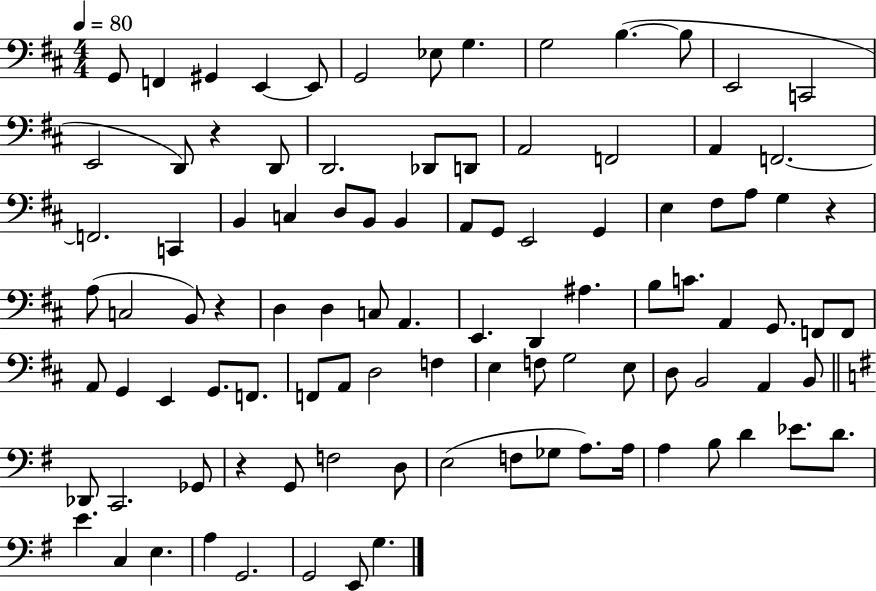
{
  \clef bass
  \numericTimeSignature
  \time 4/4
  \key d \major
  \tempo 4 = 80
  g,8 f,4 gis,4 e,4~ e,8 | g,2 ees8 g4. | g2 b4.~( b8 | e,2 c,2 | \break e,2 d,8) r4 d,8 | d,2. des,8 d,8 | a,2 f,2 | a,4 f,2.~ | \break f,2. c,4 | b,4 c4 d8 b,8 b,4 | a,8 g,8 e,2 g,4 | e4 fis8 a8 g4 r4 | \break a8( c2 b,8) r4 | d4 d4 c8 a,4. | e,4. d,4 ais4. | b8 c'8. a,4 g,8. f,8 f,8 | \break a,8 g,4 e,4 g,8. f,8. | f,8 a,8 d2 f4 | e4 f8 g2 e8 | d8 b,2 a,4 b,8 | \break \bar "||" \break \key g \major des,8 c,2. ges,8 | r4 g,8 f2 d8 | e2( f8 ges8 a8.) a16 | a4 b8 d'4 ees'8. d'8. | \break e'4. c4 e4. | a4 g,2. | g,2 e,8 g4. | \bar "|."
}